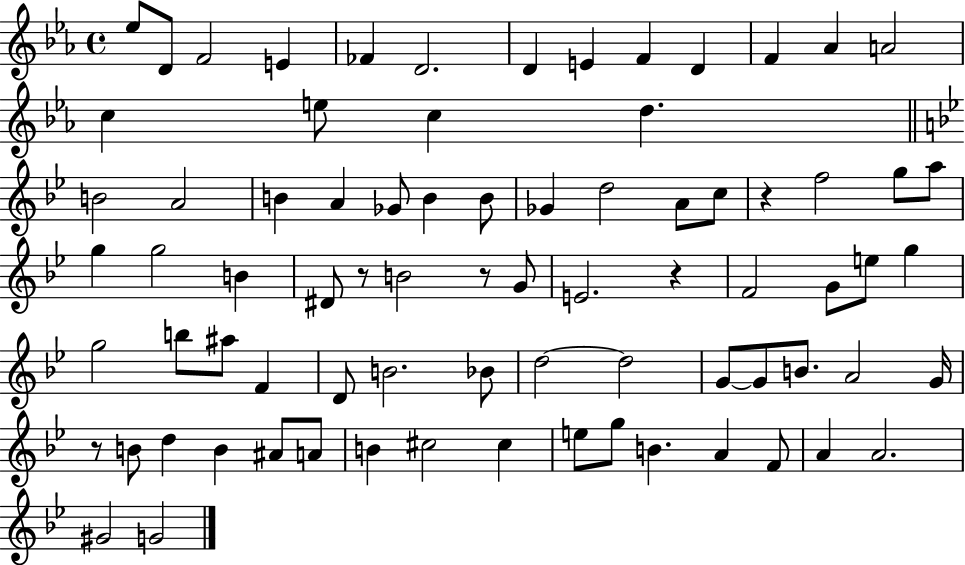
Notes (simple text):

Eb5/e D4/e F4/h E4/q Fb4/q D4/h. D4/q E4/q F4/q D4/q F4/q Ab4/q A4/h C5/q E5/e C5/q D5/q. B4/h A4/h B4/q A4/q Gb4/e B4/q B4/e Gb4/q D5/h A4/e C5/e R/q F5/h G5/e A5/e G5/q G5/h B4/q D#4/e R/e B4/h R/e G4/e E4/h. R/q F4/h G4/e E5/e G5/q G5/h B5/e A#5/e F4/q D4/e B4/h. Bb4/e D5/h D5/h G4/e G4/e B4/e. A4/h G4/s R/e B4/e D5/q B4/q A#4/e A4/e B4/q C#5/h C#5/q E5/e G5/e B4/q. A4/q F4/e A4/q A4/h. G#4/h G4/h